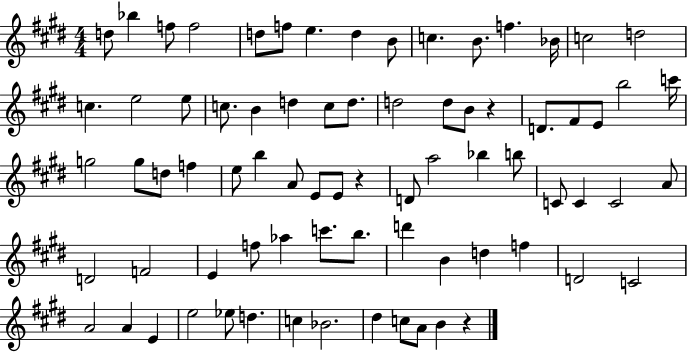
{
  \clef treble
  \numericTimeSignature
  \time 4/4
  \key e \major
  d''8 bes''4 f''8 f''2 | d''8 f''8 e''4. d''4 b'8 | c''4. b'8. f''4. bes'16 | c''2 d''2 | \break c''4. e''2 e''8 | c''8. b'4 d''4 c''8 d''8. | d''2 d''8 b'8 r4 | d'8. fis'8 e'8 b''2 c'''16 | \break g''2 g''8 d''8 f''4 | e''8 b''4 a'8 e'8 e'8 r4 | d'8 a''2 bes''4 b''8 | c'8 c'4 c'2 a'8 | \break d'2 f'2 | e'4 f''8 aes''4 c'''8. b''8. | d'''4 b'4 d''4 f''4 | d'2 c'2 | \break a'2 a'4 e'4 | e''2 ees''8 d''4. | c''4 bes'2. | dis''4 c''8 a'8 b'4 r4 | \break \bar "|."
}